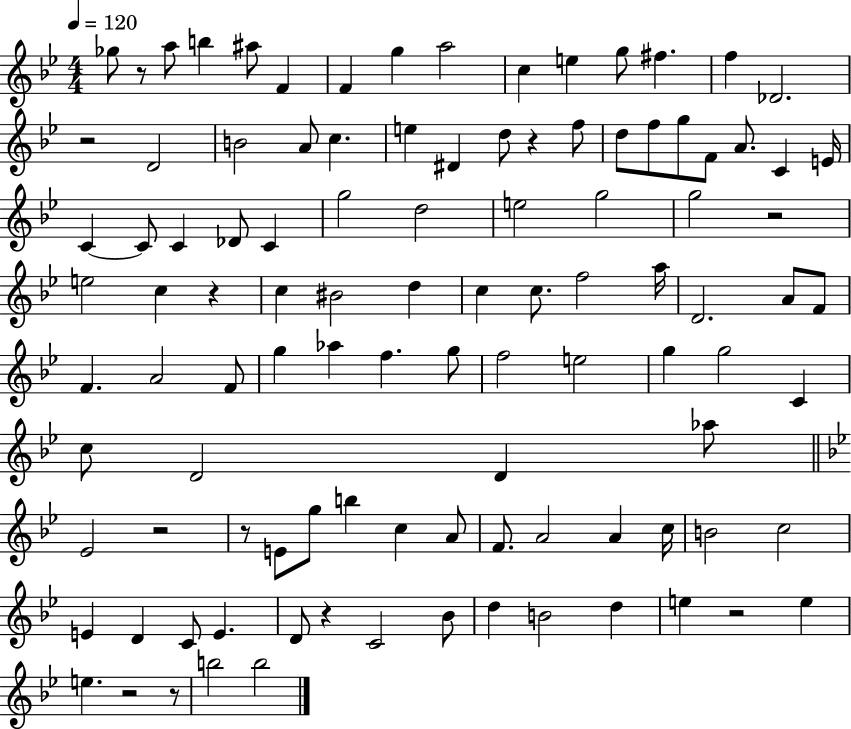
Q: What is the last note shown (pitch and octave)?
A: B5